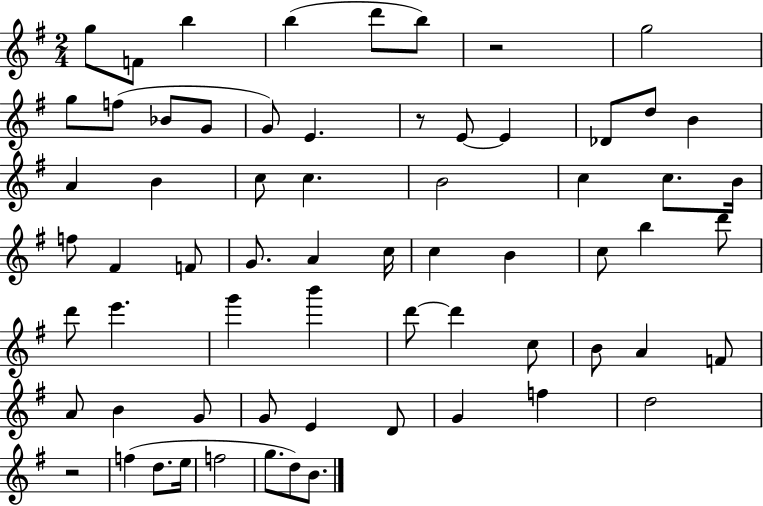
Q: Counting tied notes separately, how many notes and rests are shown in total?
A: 66